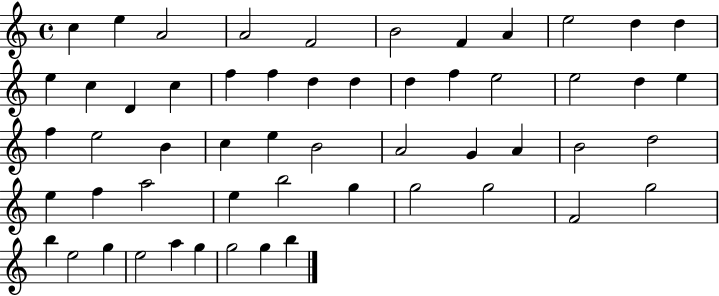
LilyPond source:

{
  \clef treble
  \time 4/4
  \defaultTimeSignature
  \key c \major
  c''4 e''4 a'2 | a'2 f'2 | b'2 f'4 a'4 | e''2 d''4 d''4 | \break e''4 c''4 d'4 c''4 | f''4 f''4 d''4 d''4 | d''4 f''4 e''2 | e''2 d''4 e''4 | \break f''4 e''2 b'4 | c''4 e''4 b'2 | a'2 g'4 a'4 | b'2 d''2 | \break e''4 f''4 a''2 | e''4 b''2 g''4 | g''2 g''2 | f'2 g''2 | \break b''4 e''2 g''4 | e''2 a''4 g''4 | g''2 g''4 b''4 | \bar "|."
}